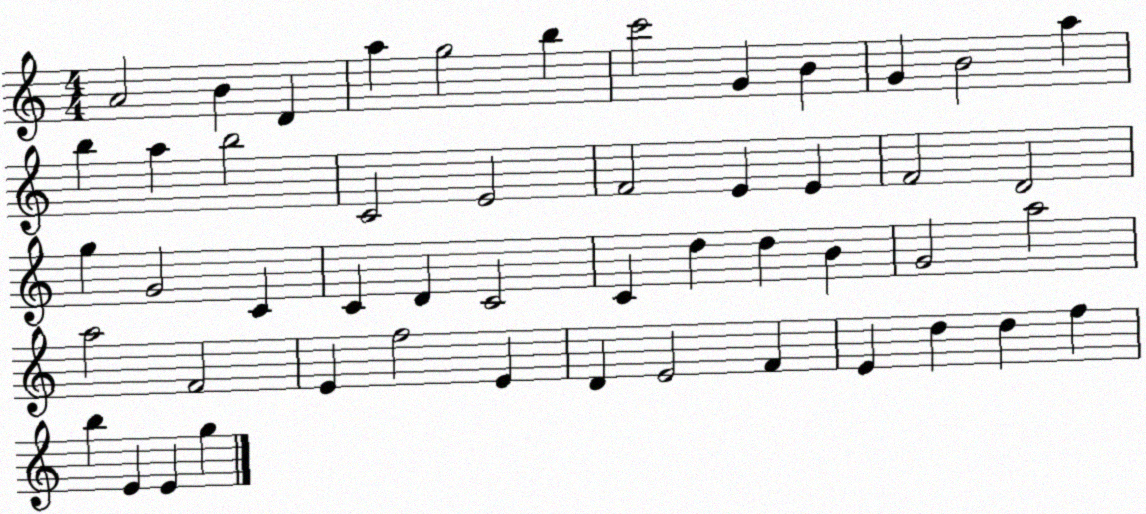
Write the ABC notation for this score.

X:1
T:
M:4/4
L:1/8
K:C
A4 B2 D2 | a2 g4 b2 | c'4 G2 B2 | G2 B4 a2 |
b2 a2 b4 | C4 E4 | F4 E2 E2 | F4 D4 |
g2 G4 C2 | C2 D2 C4 | C2 d2 d2 B2 | G4 a4 |
a4 F4 | E2 f4 E2 | D2 E4 F2 | E2 d2 d2 f2 |
b2 E2 E2 g2 |]